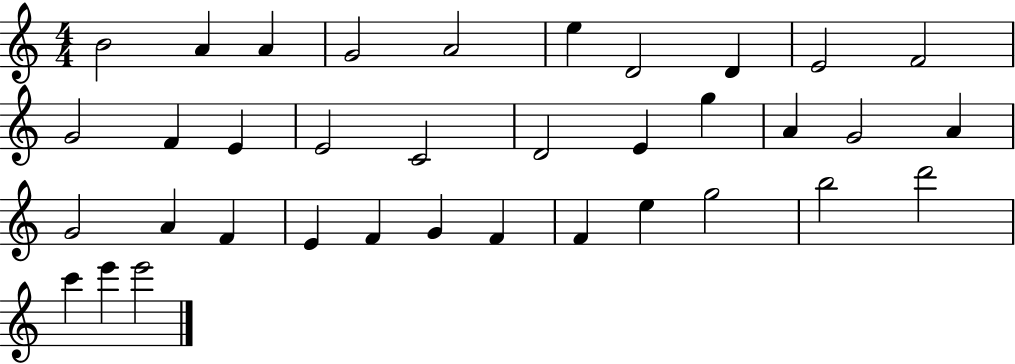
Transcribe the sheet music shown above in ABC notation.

X:1
T:
M:4/4
L:1/8
K:C
B4 A2 A2 | G4 A4 | e2 D4 D2 | E4 F4 |
G4 F2 E2 | E4 C4 | D4 E2 g2 | A2 G4 A2 |
G4 A2 F2 | E2 F2 G2 F2 | F2 e2 g4 | b4 d'4 |
c'2 e'2 e'4 |]